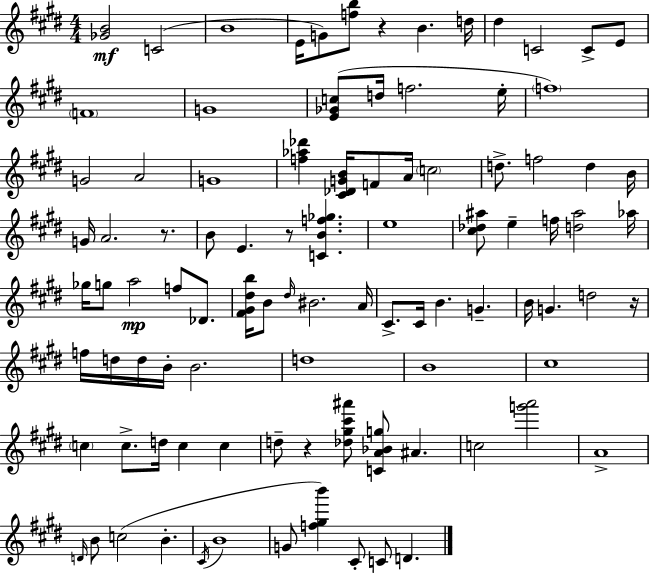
[Gb4,B4]/h C4/h B4/w E4/s G4/e [F5,B5]/e R/q B4/q. D5/s D#5/q C4/h C4/e E4/e F4/w G4/w [E4,Gb4,C5]/e D5/s F5/h. E5/s F5/w G4/h A4/h G4/w [F5,Ab5,Db6]/q [C#4,Db4,G4,B4]/s F4/e A4/s C5/h D5/e. F5/h D5/q B4/s G4/s A4/h. R/e. B4/e E4/q. R/e [C4,B4,F5,Gb5]/q. E5/w [C#5,Db5,A#5]/e E5/q F5/s [D5,A#5]/h Ab5/s Gb5/s G5/e A5/h F5/e Db4/e. [F#4,G#4,D#5,B5]/s B4/e {D#5/s} B#4/h. A4/s C#4/e. C#4/s B4/q. G4/q. B4/s G4/q. D5/h R/s F5/s D5/s D5/s B4/s B4/h. D5/w B4/w C#5/w C5/q C5/e. D5/s C5/q C5/q D5/e R/q [Db5,G#5,C#6,A#6]/e [C4,A4,Bb4,G5]/e A#4/q. C5/h [G6,A6]/h A4/w {D4/s} B4/e C5/h B4/q. {C#4/s} B4/w G4/e [F5,G#5,B6]/q C#4/e C4/e D4/q.